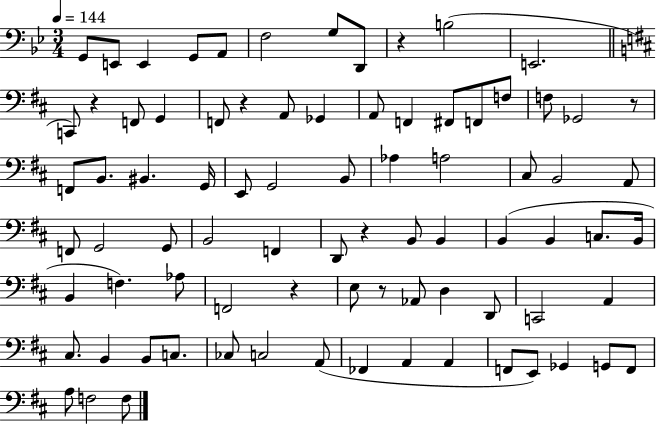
G2/e E2/e E2/q G2/e A2/e F3/h G3/e D2/e R/q B3/h E2/h. C2/e R/q F2/e G2/q F2/e R/q A2/e Gb2/q A2/e F2/q F#2/e F2/e F3/e F3/e Gb2/h R/e F2/e B2/e. B#2/q. G2/s E2/e G2/h B2/e Ab3/q A3/h C#3/e B2/h A2/e F2/e G2/h G2/e B2/h F2/q D2/e R/q B2/e B2/q B2/q B2/q C3/e. B2/s B2/q F3/q. Ab3/e F2/h R/q E3/e R/e Ab2/e D3/q D2/e C2/h A2/q C#3/e. B2/q B2/e C3/e. Cb3/e C3/h A2/e Fb2/q A2/q A2/q F2/e E2/e Gb2/q G2/e F2/e A3/e F3/h F3/e